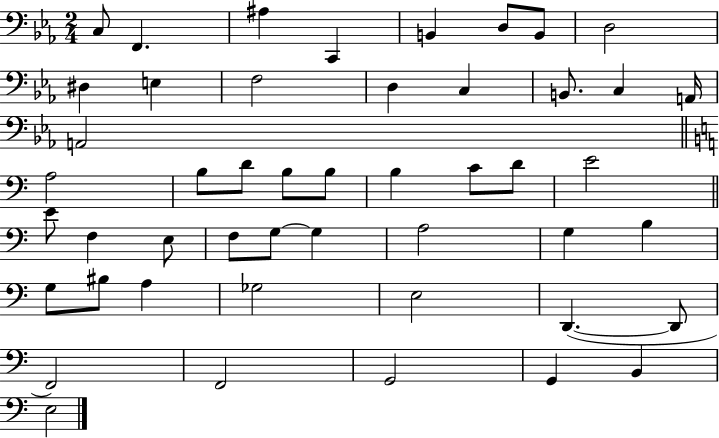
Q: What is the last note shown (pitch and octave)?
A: E3